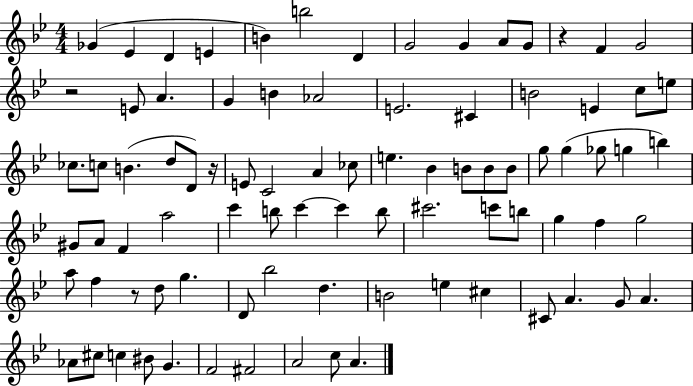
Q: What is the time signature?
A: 4/4